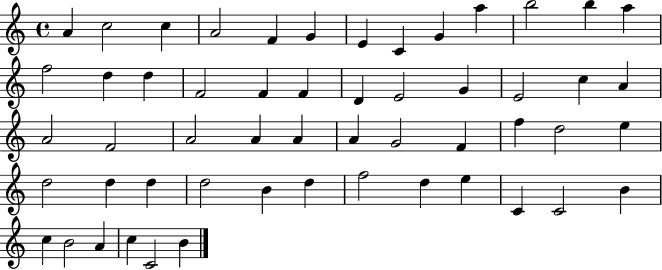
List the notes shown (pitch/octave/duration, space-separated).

A4/q C5/h C5/q A4/h F4/q G4/q E4/q C4/q G4/q A5/q B5/h B5/q A5/q F5/h D5/q D5/q F4/h F4/q F4/q D4/q E4/h G4/q E4/h C5/q A4/q A4/h F4/h A4/h A4/q A4/q A4/q G4/h F4/q F5/q D5/h E5/q D5/h D5/q D5/q D5/h B4/q D5/q F5/h D5/q E5/q C4/q C4/h B4/q C5/q B4/h A4/q C5/q C4/h B4/q